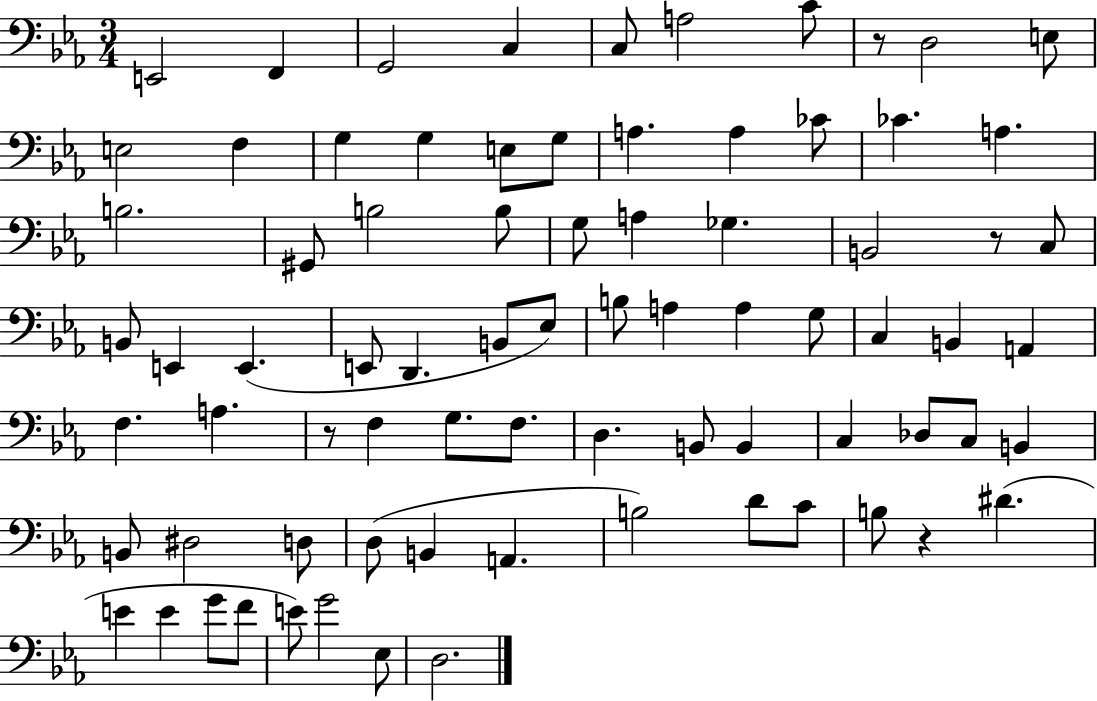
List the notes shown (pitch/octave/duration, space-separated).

E2/h F2/q G2/h C3/q C3/e A3/h C4/e R/e D3/h E3/e E3/h F3/q G3/q G3/q E3/e G3/e A3/q. A3/q Cb4/e Cb4/q. A3/q. B3/h. G#2/e B3/h B3/e G3/e A3/q Gb3/q. B2/h R/e C3/e B2/e E2/q E2/q. E2/e D2/q. B2/e Eb3/e B3/e A3/q A3/q G3/e C3/q B2/q A2/q F3/q. A3/q. R/e F3/q G3/e. F3/e. D3/q. B2/e B2/q C3/q Db3/e C3/e B2/q B2/e D#3/h D3/e D3/e B2/q A2/q. B3/h D4/e C4/e B3/e R/q D#4/q. E4/q E4/q G4/e F4/e E4/e G4/h Eb3/e D3/h.